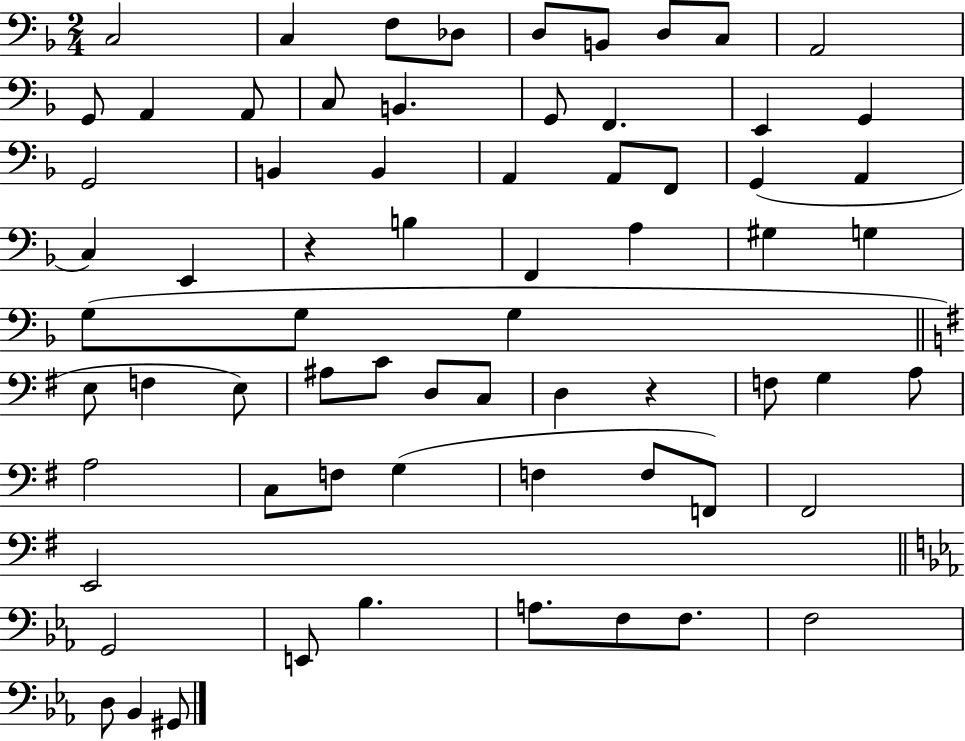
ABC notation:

X:1
T:
M:2/4
L:1/8
K:F clef=bass
C,4 | C,2 F, _D, | D, =B,, D, C, | A,,4 |
G,, A,,2 A,, | C, =B,,3 | G,, F,,3 | E,,2 G,,2 |
G,,4 | =B,,2 =B,,2 | A,,2 A,, F,, | (G,,2 A,,2 |
C,2) E,,2 | z2 =B,2 | F,,2 A,2 | ^G,2 =G,2 |
(G, G, G,2 ||
K:Em clef=bass
E, =F,2 E,) | ^A, C D, C, | D,2 z2 | =F, G,2 A, |
A,4 | C, =F, (G,2 | =F,2 =F, =F,,) | F,,4 |
E,,4 ||
K:Eb clef=bass
G,,4 | =E,, B,3 | =A,3/2 F, F,3/2 | F,4 |
D, B,,2 ^G,, |]